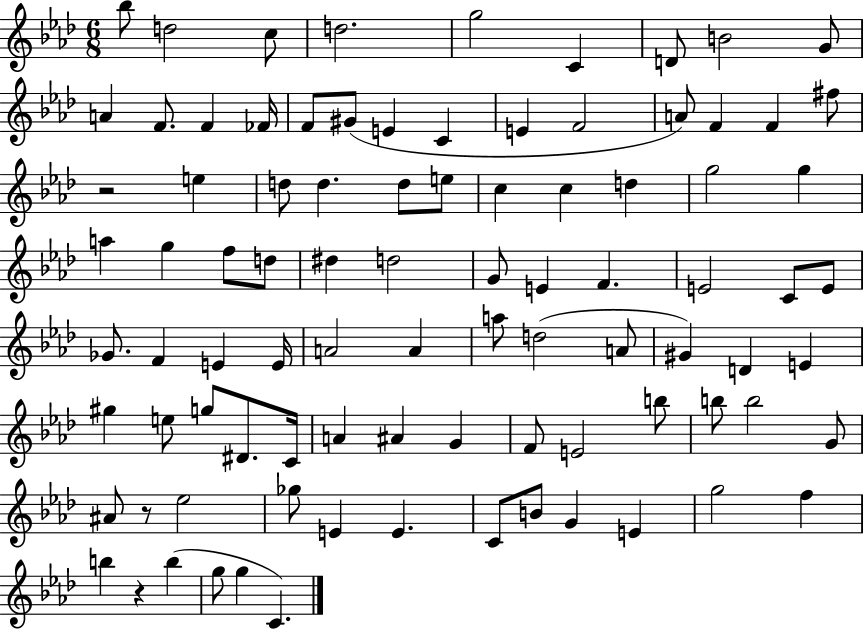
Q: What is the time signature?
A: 6/8